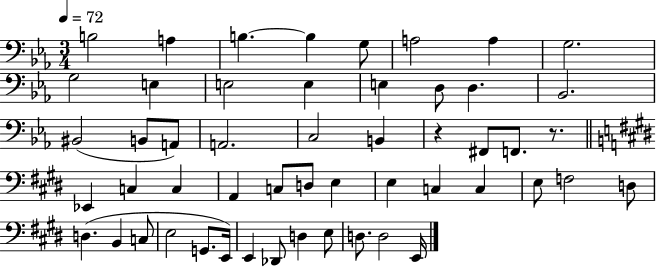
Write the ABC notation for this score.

X:1
T:
M:3/4
L:1/8
Q:1/4=72
K:Eb clef=bass
=B,4 =A,2 | =B,3- =B,2 G, | =A,4 =A,2 | G,6 |
G,4 =E,2 | =E,4 =E,2 | =E,2 D, D,3 | B,,6 |
(^B,,4 =B,, =A,,) | =A,,6 | C,4 =B,,2 | z2 ^F,, =F,,3/2 z3/2 ||
K:E clef=bass
_E,,2 =C,2 =C,2 | A,,2 =C, =D, E,2 | E,2 =C,2 =C,2 | E, =F,4 =D, |
(=D,3 B,,2 =C, | E,4 =G,,3/2 E,,/2) | E,,2 _D,, =D,2 E, | =D,3/2 =D,4 E,,/2 |]